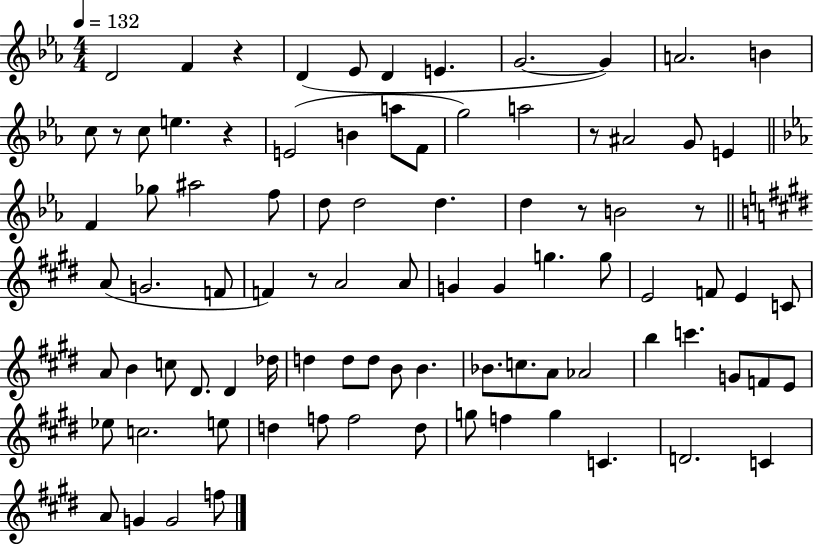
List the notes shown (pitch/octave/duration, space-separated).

D4/h F4/q R/q D4/q Eb4/e D4/q E4/q. G4/h. G4/q A4/h. B4/q C5/e R/e C5/e E5/q. R/q E4/h B4/q A5/e F4/e G5/h A5/h R/e A#4/h G4/e E4/q F4/q Gb5/e A#5/h F5/e D5/e D5/h D5/q. D5/q R/e B4/h R/e A4/e G4/h. F4/e F4/q R/e A4/h A4/e G4/q G4/q G5/q. G5/e E4/h F4/e E4/q C4/e A4/e B4/q C5/e D#4/e. D#4/q Db5/s D5/q D5/e D5/e B4/e B4/q. Bb4/e. C5/e. A4/e Ab4/h B5/q C6/q. G4/e F4/e E4/e Eb5/e C5/h. E5/e D5/q F5/e F5/h D5/e G5/e F5/q G5/q C4/q. D4/h. C4/q A4/e G4/q G4/h F5/e